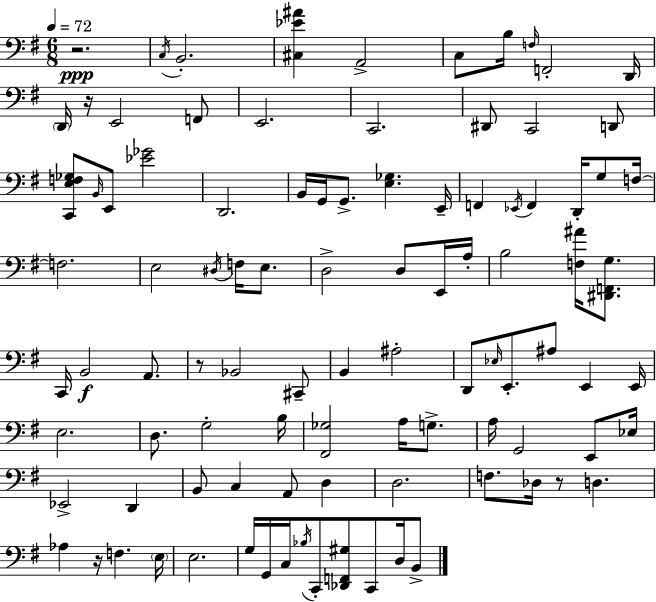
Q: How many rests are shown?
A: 5